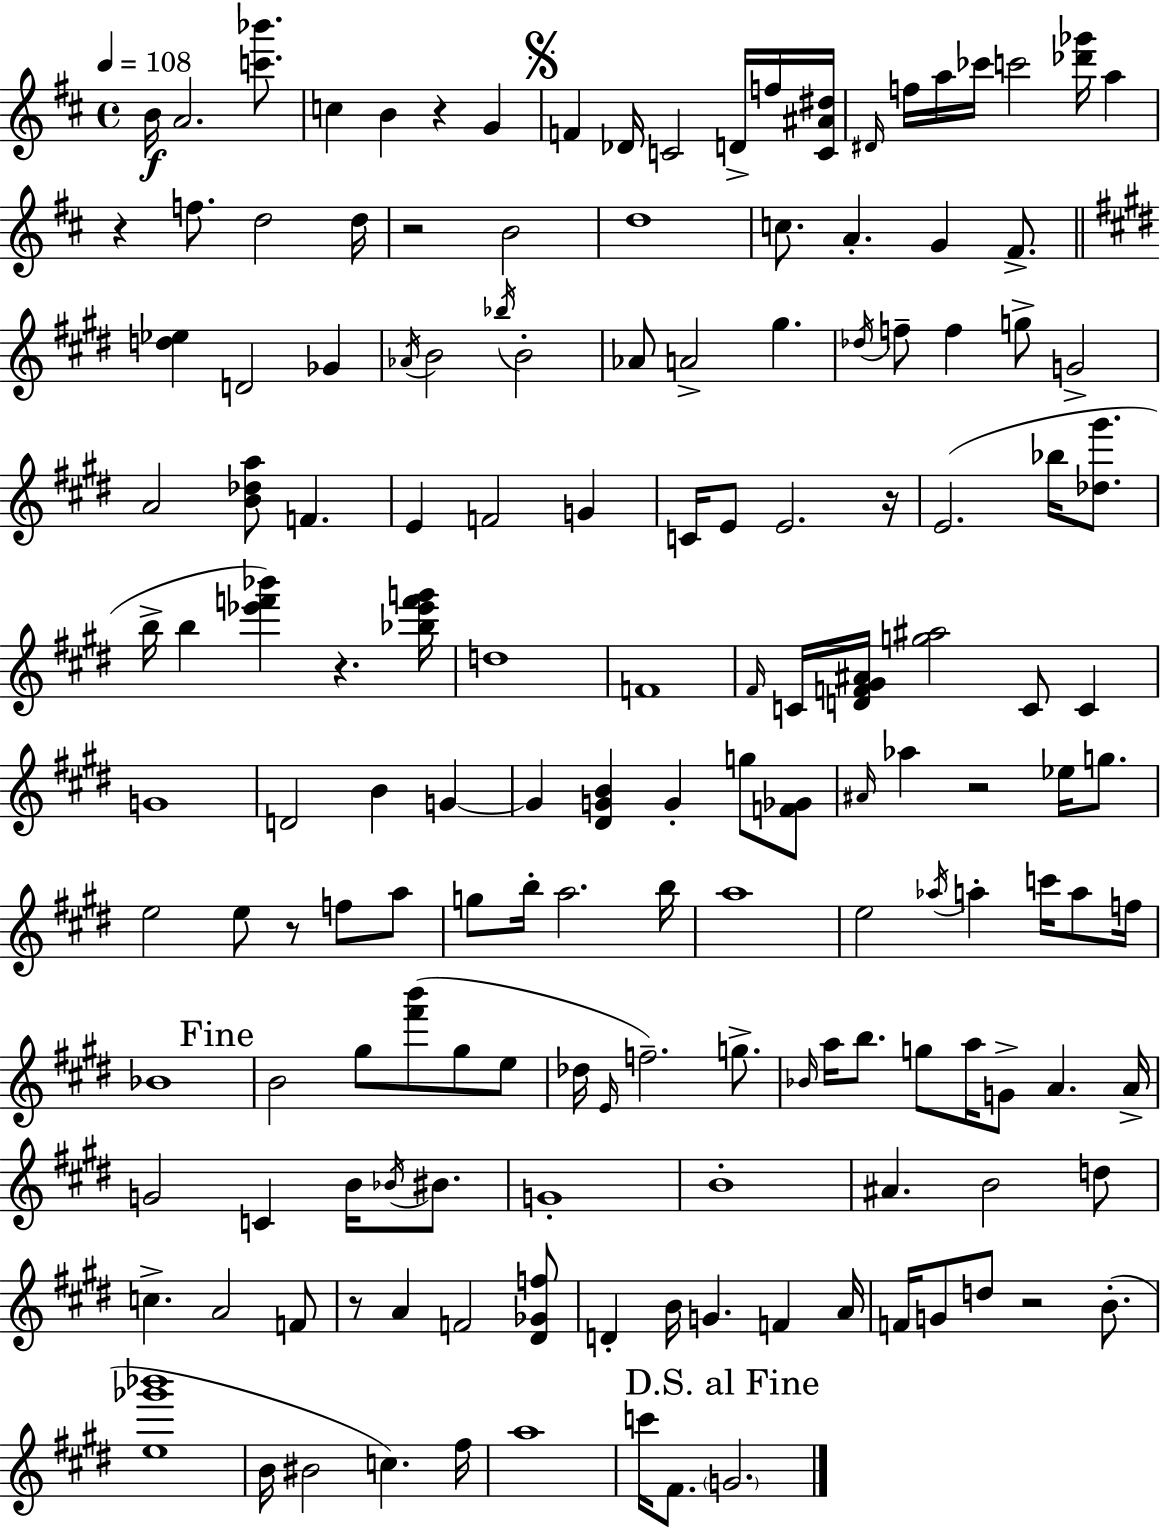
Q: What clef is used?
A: treble